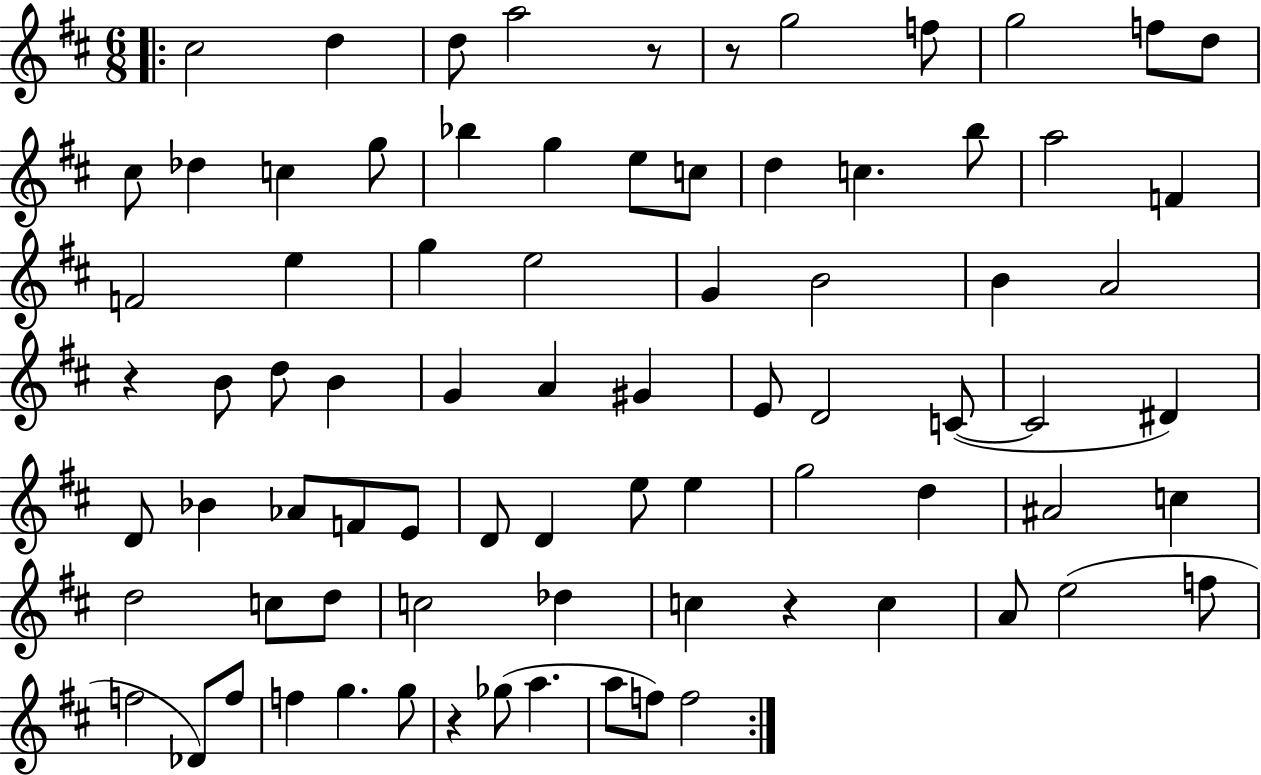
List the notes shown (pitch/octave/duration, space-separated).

C#5/h D5/q D5/e A5/h R/e R/e G5/h F5/e G5/h F5/e D5/e C#5/e Db5/q C5/q G5/e Bb5/q G5/q E5/e C5/e D5/q C5/q. B5/e A5/h F4/q F4/h E5/q G5/q E5/h G4/q B4/h B4/q A4/h R/q B4/e D5/e B4/q G4/q A4/q G#4/q E4/e D4/h C4/e C4/h D#4/q D4/e Bb4/q Ab4/e F4/e E4/e D4/e D4/q E5/e E5/q G5/h D5/q A#4/h C5/q D5/h C5/e D5/e C5/h Db5/q C5/q R/q C5/q A4/e E5/h F5/e F5/h Db4/e F5/e F5/q G5/q. G5/e R/q Gb5/e A5/q. A5/e F5/e F5/h